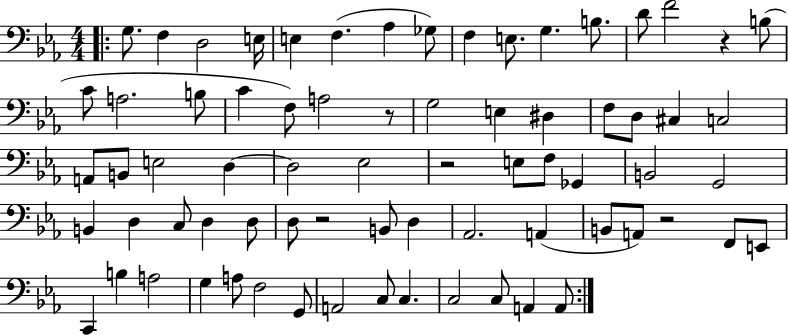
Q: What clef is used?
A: bass